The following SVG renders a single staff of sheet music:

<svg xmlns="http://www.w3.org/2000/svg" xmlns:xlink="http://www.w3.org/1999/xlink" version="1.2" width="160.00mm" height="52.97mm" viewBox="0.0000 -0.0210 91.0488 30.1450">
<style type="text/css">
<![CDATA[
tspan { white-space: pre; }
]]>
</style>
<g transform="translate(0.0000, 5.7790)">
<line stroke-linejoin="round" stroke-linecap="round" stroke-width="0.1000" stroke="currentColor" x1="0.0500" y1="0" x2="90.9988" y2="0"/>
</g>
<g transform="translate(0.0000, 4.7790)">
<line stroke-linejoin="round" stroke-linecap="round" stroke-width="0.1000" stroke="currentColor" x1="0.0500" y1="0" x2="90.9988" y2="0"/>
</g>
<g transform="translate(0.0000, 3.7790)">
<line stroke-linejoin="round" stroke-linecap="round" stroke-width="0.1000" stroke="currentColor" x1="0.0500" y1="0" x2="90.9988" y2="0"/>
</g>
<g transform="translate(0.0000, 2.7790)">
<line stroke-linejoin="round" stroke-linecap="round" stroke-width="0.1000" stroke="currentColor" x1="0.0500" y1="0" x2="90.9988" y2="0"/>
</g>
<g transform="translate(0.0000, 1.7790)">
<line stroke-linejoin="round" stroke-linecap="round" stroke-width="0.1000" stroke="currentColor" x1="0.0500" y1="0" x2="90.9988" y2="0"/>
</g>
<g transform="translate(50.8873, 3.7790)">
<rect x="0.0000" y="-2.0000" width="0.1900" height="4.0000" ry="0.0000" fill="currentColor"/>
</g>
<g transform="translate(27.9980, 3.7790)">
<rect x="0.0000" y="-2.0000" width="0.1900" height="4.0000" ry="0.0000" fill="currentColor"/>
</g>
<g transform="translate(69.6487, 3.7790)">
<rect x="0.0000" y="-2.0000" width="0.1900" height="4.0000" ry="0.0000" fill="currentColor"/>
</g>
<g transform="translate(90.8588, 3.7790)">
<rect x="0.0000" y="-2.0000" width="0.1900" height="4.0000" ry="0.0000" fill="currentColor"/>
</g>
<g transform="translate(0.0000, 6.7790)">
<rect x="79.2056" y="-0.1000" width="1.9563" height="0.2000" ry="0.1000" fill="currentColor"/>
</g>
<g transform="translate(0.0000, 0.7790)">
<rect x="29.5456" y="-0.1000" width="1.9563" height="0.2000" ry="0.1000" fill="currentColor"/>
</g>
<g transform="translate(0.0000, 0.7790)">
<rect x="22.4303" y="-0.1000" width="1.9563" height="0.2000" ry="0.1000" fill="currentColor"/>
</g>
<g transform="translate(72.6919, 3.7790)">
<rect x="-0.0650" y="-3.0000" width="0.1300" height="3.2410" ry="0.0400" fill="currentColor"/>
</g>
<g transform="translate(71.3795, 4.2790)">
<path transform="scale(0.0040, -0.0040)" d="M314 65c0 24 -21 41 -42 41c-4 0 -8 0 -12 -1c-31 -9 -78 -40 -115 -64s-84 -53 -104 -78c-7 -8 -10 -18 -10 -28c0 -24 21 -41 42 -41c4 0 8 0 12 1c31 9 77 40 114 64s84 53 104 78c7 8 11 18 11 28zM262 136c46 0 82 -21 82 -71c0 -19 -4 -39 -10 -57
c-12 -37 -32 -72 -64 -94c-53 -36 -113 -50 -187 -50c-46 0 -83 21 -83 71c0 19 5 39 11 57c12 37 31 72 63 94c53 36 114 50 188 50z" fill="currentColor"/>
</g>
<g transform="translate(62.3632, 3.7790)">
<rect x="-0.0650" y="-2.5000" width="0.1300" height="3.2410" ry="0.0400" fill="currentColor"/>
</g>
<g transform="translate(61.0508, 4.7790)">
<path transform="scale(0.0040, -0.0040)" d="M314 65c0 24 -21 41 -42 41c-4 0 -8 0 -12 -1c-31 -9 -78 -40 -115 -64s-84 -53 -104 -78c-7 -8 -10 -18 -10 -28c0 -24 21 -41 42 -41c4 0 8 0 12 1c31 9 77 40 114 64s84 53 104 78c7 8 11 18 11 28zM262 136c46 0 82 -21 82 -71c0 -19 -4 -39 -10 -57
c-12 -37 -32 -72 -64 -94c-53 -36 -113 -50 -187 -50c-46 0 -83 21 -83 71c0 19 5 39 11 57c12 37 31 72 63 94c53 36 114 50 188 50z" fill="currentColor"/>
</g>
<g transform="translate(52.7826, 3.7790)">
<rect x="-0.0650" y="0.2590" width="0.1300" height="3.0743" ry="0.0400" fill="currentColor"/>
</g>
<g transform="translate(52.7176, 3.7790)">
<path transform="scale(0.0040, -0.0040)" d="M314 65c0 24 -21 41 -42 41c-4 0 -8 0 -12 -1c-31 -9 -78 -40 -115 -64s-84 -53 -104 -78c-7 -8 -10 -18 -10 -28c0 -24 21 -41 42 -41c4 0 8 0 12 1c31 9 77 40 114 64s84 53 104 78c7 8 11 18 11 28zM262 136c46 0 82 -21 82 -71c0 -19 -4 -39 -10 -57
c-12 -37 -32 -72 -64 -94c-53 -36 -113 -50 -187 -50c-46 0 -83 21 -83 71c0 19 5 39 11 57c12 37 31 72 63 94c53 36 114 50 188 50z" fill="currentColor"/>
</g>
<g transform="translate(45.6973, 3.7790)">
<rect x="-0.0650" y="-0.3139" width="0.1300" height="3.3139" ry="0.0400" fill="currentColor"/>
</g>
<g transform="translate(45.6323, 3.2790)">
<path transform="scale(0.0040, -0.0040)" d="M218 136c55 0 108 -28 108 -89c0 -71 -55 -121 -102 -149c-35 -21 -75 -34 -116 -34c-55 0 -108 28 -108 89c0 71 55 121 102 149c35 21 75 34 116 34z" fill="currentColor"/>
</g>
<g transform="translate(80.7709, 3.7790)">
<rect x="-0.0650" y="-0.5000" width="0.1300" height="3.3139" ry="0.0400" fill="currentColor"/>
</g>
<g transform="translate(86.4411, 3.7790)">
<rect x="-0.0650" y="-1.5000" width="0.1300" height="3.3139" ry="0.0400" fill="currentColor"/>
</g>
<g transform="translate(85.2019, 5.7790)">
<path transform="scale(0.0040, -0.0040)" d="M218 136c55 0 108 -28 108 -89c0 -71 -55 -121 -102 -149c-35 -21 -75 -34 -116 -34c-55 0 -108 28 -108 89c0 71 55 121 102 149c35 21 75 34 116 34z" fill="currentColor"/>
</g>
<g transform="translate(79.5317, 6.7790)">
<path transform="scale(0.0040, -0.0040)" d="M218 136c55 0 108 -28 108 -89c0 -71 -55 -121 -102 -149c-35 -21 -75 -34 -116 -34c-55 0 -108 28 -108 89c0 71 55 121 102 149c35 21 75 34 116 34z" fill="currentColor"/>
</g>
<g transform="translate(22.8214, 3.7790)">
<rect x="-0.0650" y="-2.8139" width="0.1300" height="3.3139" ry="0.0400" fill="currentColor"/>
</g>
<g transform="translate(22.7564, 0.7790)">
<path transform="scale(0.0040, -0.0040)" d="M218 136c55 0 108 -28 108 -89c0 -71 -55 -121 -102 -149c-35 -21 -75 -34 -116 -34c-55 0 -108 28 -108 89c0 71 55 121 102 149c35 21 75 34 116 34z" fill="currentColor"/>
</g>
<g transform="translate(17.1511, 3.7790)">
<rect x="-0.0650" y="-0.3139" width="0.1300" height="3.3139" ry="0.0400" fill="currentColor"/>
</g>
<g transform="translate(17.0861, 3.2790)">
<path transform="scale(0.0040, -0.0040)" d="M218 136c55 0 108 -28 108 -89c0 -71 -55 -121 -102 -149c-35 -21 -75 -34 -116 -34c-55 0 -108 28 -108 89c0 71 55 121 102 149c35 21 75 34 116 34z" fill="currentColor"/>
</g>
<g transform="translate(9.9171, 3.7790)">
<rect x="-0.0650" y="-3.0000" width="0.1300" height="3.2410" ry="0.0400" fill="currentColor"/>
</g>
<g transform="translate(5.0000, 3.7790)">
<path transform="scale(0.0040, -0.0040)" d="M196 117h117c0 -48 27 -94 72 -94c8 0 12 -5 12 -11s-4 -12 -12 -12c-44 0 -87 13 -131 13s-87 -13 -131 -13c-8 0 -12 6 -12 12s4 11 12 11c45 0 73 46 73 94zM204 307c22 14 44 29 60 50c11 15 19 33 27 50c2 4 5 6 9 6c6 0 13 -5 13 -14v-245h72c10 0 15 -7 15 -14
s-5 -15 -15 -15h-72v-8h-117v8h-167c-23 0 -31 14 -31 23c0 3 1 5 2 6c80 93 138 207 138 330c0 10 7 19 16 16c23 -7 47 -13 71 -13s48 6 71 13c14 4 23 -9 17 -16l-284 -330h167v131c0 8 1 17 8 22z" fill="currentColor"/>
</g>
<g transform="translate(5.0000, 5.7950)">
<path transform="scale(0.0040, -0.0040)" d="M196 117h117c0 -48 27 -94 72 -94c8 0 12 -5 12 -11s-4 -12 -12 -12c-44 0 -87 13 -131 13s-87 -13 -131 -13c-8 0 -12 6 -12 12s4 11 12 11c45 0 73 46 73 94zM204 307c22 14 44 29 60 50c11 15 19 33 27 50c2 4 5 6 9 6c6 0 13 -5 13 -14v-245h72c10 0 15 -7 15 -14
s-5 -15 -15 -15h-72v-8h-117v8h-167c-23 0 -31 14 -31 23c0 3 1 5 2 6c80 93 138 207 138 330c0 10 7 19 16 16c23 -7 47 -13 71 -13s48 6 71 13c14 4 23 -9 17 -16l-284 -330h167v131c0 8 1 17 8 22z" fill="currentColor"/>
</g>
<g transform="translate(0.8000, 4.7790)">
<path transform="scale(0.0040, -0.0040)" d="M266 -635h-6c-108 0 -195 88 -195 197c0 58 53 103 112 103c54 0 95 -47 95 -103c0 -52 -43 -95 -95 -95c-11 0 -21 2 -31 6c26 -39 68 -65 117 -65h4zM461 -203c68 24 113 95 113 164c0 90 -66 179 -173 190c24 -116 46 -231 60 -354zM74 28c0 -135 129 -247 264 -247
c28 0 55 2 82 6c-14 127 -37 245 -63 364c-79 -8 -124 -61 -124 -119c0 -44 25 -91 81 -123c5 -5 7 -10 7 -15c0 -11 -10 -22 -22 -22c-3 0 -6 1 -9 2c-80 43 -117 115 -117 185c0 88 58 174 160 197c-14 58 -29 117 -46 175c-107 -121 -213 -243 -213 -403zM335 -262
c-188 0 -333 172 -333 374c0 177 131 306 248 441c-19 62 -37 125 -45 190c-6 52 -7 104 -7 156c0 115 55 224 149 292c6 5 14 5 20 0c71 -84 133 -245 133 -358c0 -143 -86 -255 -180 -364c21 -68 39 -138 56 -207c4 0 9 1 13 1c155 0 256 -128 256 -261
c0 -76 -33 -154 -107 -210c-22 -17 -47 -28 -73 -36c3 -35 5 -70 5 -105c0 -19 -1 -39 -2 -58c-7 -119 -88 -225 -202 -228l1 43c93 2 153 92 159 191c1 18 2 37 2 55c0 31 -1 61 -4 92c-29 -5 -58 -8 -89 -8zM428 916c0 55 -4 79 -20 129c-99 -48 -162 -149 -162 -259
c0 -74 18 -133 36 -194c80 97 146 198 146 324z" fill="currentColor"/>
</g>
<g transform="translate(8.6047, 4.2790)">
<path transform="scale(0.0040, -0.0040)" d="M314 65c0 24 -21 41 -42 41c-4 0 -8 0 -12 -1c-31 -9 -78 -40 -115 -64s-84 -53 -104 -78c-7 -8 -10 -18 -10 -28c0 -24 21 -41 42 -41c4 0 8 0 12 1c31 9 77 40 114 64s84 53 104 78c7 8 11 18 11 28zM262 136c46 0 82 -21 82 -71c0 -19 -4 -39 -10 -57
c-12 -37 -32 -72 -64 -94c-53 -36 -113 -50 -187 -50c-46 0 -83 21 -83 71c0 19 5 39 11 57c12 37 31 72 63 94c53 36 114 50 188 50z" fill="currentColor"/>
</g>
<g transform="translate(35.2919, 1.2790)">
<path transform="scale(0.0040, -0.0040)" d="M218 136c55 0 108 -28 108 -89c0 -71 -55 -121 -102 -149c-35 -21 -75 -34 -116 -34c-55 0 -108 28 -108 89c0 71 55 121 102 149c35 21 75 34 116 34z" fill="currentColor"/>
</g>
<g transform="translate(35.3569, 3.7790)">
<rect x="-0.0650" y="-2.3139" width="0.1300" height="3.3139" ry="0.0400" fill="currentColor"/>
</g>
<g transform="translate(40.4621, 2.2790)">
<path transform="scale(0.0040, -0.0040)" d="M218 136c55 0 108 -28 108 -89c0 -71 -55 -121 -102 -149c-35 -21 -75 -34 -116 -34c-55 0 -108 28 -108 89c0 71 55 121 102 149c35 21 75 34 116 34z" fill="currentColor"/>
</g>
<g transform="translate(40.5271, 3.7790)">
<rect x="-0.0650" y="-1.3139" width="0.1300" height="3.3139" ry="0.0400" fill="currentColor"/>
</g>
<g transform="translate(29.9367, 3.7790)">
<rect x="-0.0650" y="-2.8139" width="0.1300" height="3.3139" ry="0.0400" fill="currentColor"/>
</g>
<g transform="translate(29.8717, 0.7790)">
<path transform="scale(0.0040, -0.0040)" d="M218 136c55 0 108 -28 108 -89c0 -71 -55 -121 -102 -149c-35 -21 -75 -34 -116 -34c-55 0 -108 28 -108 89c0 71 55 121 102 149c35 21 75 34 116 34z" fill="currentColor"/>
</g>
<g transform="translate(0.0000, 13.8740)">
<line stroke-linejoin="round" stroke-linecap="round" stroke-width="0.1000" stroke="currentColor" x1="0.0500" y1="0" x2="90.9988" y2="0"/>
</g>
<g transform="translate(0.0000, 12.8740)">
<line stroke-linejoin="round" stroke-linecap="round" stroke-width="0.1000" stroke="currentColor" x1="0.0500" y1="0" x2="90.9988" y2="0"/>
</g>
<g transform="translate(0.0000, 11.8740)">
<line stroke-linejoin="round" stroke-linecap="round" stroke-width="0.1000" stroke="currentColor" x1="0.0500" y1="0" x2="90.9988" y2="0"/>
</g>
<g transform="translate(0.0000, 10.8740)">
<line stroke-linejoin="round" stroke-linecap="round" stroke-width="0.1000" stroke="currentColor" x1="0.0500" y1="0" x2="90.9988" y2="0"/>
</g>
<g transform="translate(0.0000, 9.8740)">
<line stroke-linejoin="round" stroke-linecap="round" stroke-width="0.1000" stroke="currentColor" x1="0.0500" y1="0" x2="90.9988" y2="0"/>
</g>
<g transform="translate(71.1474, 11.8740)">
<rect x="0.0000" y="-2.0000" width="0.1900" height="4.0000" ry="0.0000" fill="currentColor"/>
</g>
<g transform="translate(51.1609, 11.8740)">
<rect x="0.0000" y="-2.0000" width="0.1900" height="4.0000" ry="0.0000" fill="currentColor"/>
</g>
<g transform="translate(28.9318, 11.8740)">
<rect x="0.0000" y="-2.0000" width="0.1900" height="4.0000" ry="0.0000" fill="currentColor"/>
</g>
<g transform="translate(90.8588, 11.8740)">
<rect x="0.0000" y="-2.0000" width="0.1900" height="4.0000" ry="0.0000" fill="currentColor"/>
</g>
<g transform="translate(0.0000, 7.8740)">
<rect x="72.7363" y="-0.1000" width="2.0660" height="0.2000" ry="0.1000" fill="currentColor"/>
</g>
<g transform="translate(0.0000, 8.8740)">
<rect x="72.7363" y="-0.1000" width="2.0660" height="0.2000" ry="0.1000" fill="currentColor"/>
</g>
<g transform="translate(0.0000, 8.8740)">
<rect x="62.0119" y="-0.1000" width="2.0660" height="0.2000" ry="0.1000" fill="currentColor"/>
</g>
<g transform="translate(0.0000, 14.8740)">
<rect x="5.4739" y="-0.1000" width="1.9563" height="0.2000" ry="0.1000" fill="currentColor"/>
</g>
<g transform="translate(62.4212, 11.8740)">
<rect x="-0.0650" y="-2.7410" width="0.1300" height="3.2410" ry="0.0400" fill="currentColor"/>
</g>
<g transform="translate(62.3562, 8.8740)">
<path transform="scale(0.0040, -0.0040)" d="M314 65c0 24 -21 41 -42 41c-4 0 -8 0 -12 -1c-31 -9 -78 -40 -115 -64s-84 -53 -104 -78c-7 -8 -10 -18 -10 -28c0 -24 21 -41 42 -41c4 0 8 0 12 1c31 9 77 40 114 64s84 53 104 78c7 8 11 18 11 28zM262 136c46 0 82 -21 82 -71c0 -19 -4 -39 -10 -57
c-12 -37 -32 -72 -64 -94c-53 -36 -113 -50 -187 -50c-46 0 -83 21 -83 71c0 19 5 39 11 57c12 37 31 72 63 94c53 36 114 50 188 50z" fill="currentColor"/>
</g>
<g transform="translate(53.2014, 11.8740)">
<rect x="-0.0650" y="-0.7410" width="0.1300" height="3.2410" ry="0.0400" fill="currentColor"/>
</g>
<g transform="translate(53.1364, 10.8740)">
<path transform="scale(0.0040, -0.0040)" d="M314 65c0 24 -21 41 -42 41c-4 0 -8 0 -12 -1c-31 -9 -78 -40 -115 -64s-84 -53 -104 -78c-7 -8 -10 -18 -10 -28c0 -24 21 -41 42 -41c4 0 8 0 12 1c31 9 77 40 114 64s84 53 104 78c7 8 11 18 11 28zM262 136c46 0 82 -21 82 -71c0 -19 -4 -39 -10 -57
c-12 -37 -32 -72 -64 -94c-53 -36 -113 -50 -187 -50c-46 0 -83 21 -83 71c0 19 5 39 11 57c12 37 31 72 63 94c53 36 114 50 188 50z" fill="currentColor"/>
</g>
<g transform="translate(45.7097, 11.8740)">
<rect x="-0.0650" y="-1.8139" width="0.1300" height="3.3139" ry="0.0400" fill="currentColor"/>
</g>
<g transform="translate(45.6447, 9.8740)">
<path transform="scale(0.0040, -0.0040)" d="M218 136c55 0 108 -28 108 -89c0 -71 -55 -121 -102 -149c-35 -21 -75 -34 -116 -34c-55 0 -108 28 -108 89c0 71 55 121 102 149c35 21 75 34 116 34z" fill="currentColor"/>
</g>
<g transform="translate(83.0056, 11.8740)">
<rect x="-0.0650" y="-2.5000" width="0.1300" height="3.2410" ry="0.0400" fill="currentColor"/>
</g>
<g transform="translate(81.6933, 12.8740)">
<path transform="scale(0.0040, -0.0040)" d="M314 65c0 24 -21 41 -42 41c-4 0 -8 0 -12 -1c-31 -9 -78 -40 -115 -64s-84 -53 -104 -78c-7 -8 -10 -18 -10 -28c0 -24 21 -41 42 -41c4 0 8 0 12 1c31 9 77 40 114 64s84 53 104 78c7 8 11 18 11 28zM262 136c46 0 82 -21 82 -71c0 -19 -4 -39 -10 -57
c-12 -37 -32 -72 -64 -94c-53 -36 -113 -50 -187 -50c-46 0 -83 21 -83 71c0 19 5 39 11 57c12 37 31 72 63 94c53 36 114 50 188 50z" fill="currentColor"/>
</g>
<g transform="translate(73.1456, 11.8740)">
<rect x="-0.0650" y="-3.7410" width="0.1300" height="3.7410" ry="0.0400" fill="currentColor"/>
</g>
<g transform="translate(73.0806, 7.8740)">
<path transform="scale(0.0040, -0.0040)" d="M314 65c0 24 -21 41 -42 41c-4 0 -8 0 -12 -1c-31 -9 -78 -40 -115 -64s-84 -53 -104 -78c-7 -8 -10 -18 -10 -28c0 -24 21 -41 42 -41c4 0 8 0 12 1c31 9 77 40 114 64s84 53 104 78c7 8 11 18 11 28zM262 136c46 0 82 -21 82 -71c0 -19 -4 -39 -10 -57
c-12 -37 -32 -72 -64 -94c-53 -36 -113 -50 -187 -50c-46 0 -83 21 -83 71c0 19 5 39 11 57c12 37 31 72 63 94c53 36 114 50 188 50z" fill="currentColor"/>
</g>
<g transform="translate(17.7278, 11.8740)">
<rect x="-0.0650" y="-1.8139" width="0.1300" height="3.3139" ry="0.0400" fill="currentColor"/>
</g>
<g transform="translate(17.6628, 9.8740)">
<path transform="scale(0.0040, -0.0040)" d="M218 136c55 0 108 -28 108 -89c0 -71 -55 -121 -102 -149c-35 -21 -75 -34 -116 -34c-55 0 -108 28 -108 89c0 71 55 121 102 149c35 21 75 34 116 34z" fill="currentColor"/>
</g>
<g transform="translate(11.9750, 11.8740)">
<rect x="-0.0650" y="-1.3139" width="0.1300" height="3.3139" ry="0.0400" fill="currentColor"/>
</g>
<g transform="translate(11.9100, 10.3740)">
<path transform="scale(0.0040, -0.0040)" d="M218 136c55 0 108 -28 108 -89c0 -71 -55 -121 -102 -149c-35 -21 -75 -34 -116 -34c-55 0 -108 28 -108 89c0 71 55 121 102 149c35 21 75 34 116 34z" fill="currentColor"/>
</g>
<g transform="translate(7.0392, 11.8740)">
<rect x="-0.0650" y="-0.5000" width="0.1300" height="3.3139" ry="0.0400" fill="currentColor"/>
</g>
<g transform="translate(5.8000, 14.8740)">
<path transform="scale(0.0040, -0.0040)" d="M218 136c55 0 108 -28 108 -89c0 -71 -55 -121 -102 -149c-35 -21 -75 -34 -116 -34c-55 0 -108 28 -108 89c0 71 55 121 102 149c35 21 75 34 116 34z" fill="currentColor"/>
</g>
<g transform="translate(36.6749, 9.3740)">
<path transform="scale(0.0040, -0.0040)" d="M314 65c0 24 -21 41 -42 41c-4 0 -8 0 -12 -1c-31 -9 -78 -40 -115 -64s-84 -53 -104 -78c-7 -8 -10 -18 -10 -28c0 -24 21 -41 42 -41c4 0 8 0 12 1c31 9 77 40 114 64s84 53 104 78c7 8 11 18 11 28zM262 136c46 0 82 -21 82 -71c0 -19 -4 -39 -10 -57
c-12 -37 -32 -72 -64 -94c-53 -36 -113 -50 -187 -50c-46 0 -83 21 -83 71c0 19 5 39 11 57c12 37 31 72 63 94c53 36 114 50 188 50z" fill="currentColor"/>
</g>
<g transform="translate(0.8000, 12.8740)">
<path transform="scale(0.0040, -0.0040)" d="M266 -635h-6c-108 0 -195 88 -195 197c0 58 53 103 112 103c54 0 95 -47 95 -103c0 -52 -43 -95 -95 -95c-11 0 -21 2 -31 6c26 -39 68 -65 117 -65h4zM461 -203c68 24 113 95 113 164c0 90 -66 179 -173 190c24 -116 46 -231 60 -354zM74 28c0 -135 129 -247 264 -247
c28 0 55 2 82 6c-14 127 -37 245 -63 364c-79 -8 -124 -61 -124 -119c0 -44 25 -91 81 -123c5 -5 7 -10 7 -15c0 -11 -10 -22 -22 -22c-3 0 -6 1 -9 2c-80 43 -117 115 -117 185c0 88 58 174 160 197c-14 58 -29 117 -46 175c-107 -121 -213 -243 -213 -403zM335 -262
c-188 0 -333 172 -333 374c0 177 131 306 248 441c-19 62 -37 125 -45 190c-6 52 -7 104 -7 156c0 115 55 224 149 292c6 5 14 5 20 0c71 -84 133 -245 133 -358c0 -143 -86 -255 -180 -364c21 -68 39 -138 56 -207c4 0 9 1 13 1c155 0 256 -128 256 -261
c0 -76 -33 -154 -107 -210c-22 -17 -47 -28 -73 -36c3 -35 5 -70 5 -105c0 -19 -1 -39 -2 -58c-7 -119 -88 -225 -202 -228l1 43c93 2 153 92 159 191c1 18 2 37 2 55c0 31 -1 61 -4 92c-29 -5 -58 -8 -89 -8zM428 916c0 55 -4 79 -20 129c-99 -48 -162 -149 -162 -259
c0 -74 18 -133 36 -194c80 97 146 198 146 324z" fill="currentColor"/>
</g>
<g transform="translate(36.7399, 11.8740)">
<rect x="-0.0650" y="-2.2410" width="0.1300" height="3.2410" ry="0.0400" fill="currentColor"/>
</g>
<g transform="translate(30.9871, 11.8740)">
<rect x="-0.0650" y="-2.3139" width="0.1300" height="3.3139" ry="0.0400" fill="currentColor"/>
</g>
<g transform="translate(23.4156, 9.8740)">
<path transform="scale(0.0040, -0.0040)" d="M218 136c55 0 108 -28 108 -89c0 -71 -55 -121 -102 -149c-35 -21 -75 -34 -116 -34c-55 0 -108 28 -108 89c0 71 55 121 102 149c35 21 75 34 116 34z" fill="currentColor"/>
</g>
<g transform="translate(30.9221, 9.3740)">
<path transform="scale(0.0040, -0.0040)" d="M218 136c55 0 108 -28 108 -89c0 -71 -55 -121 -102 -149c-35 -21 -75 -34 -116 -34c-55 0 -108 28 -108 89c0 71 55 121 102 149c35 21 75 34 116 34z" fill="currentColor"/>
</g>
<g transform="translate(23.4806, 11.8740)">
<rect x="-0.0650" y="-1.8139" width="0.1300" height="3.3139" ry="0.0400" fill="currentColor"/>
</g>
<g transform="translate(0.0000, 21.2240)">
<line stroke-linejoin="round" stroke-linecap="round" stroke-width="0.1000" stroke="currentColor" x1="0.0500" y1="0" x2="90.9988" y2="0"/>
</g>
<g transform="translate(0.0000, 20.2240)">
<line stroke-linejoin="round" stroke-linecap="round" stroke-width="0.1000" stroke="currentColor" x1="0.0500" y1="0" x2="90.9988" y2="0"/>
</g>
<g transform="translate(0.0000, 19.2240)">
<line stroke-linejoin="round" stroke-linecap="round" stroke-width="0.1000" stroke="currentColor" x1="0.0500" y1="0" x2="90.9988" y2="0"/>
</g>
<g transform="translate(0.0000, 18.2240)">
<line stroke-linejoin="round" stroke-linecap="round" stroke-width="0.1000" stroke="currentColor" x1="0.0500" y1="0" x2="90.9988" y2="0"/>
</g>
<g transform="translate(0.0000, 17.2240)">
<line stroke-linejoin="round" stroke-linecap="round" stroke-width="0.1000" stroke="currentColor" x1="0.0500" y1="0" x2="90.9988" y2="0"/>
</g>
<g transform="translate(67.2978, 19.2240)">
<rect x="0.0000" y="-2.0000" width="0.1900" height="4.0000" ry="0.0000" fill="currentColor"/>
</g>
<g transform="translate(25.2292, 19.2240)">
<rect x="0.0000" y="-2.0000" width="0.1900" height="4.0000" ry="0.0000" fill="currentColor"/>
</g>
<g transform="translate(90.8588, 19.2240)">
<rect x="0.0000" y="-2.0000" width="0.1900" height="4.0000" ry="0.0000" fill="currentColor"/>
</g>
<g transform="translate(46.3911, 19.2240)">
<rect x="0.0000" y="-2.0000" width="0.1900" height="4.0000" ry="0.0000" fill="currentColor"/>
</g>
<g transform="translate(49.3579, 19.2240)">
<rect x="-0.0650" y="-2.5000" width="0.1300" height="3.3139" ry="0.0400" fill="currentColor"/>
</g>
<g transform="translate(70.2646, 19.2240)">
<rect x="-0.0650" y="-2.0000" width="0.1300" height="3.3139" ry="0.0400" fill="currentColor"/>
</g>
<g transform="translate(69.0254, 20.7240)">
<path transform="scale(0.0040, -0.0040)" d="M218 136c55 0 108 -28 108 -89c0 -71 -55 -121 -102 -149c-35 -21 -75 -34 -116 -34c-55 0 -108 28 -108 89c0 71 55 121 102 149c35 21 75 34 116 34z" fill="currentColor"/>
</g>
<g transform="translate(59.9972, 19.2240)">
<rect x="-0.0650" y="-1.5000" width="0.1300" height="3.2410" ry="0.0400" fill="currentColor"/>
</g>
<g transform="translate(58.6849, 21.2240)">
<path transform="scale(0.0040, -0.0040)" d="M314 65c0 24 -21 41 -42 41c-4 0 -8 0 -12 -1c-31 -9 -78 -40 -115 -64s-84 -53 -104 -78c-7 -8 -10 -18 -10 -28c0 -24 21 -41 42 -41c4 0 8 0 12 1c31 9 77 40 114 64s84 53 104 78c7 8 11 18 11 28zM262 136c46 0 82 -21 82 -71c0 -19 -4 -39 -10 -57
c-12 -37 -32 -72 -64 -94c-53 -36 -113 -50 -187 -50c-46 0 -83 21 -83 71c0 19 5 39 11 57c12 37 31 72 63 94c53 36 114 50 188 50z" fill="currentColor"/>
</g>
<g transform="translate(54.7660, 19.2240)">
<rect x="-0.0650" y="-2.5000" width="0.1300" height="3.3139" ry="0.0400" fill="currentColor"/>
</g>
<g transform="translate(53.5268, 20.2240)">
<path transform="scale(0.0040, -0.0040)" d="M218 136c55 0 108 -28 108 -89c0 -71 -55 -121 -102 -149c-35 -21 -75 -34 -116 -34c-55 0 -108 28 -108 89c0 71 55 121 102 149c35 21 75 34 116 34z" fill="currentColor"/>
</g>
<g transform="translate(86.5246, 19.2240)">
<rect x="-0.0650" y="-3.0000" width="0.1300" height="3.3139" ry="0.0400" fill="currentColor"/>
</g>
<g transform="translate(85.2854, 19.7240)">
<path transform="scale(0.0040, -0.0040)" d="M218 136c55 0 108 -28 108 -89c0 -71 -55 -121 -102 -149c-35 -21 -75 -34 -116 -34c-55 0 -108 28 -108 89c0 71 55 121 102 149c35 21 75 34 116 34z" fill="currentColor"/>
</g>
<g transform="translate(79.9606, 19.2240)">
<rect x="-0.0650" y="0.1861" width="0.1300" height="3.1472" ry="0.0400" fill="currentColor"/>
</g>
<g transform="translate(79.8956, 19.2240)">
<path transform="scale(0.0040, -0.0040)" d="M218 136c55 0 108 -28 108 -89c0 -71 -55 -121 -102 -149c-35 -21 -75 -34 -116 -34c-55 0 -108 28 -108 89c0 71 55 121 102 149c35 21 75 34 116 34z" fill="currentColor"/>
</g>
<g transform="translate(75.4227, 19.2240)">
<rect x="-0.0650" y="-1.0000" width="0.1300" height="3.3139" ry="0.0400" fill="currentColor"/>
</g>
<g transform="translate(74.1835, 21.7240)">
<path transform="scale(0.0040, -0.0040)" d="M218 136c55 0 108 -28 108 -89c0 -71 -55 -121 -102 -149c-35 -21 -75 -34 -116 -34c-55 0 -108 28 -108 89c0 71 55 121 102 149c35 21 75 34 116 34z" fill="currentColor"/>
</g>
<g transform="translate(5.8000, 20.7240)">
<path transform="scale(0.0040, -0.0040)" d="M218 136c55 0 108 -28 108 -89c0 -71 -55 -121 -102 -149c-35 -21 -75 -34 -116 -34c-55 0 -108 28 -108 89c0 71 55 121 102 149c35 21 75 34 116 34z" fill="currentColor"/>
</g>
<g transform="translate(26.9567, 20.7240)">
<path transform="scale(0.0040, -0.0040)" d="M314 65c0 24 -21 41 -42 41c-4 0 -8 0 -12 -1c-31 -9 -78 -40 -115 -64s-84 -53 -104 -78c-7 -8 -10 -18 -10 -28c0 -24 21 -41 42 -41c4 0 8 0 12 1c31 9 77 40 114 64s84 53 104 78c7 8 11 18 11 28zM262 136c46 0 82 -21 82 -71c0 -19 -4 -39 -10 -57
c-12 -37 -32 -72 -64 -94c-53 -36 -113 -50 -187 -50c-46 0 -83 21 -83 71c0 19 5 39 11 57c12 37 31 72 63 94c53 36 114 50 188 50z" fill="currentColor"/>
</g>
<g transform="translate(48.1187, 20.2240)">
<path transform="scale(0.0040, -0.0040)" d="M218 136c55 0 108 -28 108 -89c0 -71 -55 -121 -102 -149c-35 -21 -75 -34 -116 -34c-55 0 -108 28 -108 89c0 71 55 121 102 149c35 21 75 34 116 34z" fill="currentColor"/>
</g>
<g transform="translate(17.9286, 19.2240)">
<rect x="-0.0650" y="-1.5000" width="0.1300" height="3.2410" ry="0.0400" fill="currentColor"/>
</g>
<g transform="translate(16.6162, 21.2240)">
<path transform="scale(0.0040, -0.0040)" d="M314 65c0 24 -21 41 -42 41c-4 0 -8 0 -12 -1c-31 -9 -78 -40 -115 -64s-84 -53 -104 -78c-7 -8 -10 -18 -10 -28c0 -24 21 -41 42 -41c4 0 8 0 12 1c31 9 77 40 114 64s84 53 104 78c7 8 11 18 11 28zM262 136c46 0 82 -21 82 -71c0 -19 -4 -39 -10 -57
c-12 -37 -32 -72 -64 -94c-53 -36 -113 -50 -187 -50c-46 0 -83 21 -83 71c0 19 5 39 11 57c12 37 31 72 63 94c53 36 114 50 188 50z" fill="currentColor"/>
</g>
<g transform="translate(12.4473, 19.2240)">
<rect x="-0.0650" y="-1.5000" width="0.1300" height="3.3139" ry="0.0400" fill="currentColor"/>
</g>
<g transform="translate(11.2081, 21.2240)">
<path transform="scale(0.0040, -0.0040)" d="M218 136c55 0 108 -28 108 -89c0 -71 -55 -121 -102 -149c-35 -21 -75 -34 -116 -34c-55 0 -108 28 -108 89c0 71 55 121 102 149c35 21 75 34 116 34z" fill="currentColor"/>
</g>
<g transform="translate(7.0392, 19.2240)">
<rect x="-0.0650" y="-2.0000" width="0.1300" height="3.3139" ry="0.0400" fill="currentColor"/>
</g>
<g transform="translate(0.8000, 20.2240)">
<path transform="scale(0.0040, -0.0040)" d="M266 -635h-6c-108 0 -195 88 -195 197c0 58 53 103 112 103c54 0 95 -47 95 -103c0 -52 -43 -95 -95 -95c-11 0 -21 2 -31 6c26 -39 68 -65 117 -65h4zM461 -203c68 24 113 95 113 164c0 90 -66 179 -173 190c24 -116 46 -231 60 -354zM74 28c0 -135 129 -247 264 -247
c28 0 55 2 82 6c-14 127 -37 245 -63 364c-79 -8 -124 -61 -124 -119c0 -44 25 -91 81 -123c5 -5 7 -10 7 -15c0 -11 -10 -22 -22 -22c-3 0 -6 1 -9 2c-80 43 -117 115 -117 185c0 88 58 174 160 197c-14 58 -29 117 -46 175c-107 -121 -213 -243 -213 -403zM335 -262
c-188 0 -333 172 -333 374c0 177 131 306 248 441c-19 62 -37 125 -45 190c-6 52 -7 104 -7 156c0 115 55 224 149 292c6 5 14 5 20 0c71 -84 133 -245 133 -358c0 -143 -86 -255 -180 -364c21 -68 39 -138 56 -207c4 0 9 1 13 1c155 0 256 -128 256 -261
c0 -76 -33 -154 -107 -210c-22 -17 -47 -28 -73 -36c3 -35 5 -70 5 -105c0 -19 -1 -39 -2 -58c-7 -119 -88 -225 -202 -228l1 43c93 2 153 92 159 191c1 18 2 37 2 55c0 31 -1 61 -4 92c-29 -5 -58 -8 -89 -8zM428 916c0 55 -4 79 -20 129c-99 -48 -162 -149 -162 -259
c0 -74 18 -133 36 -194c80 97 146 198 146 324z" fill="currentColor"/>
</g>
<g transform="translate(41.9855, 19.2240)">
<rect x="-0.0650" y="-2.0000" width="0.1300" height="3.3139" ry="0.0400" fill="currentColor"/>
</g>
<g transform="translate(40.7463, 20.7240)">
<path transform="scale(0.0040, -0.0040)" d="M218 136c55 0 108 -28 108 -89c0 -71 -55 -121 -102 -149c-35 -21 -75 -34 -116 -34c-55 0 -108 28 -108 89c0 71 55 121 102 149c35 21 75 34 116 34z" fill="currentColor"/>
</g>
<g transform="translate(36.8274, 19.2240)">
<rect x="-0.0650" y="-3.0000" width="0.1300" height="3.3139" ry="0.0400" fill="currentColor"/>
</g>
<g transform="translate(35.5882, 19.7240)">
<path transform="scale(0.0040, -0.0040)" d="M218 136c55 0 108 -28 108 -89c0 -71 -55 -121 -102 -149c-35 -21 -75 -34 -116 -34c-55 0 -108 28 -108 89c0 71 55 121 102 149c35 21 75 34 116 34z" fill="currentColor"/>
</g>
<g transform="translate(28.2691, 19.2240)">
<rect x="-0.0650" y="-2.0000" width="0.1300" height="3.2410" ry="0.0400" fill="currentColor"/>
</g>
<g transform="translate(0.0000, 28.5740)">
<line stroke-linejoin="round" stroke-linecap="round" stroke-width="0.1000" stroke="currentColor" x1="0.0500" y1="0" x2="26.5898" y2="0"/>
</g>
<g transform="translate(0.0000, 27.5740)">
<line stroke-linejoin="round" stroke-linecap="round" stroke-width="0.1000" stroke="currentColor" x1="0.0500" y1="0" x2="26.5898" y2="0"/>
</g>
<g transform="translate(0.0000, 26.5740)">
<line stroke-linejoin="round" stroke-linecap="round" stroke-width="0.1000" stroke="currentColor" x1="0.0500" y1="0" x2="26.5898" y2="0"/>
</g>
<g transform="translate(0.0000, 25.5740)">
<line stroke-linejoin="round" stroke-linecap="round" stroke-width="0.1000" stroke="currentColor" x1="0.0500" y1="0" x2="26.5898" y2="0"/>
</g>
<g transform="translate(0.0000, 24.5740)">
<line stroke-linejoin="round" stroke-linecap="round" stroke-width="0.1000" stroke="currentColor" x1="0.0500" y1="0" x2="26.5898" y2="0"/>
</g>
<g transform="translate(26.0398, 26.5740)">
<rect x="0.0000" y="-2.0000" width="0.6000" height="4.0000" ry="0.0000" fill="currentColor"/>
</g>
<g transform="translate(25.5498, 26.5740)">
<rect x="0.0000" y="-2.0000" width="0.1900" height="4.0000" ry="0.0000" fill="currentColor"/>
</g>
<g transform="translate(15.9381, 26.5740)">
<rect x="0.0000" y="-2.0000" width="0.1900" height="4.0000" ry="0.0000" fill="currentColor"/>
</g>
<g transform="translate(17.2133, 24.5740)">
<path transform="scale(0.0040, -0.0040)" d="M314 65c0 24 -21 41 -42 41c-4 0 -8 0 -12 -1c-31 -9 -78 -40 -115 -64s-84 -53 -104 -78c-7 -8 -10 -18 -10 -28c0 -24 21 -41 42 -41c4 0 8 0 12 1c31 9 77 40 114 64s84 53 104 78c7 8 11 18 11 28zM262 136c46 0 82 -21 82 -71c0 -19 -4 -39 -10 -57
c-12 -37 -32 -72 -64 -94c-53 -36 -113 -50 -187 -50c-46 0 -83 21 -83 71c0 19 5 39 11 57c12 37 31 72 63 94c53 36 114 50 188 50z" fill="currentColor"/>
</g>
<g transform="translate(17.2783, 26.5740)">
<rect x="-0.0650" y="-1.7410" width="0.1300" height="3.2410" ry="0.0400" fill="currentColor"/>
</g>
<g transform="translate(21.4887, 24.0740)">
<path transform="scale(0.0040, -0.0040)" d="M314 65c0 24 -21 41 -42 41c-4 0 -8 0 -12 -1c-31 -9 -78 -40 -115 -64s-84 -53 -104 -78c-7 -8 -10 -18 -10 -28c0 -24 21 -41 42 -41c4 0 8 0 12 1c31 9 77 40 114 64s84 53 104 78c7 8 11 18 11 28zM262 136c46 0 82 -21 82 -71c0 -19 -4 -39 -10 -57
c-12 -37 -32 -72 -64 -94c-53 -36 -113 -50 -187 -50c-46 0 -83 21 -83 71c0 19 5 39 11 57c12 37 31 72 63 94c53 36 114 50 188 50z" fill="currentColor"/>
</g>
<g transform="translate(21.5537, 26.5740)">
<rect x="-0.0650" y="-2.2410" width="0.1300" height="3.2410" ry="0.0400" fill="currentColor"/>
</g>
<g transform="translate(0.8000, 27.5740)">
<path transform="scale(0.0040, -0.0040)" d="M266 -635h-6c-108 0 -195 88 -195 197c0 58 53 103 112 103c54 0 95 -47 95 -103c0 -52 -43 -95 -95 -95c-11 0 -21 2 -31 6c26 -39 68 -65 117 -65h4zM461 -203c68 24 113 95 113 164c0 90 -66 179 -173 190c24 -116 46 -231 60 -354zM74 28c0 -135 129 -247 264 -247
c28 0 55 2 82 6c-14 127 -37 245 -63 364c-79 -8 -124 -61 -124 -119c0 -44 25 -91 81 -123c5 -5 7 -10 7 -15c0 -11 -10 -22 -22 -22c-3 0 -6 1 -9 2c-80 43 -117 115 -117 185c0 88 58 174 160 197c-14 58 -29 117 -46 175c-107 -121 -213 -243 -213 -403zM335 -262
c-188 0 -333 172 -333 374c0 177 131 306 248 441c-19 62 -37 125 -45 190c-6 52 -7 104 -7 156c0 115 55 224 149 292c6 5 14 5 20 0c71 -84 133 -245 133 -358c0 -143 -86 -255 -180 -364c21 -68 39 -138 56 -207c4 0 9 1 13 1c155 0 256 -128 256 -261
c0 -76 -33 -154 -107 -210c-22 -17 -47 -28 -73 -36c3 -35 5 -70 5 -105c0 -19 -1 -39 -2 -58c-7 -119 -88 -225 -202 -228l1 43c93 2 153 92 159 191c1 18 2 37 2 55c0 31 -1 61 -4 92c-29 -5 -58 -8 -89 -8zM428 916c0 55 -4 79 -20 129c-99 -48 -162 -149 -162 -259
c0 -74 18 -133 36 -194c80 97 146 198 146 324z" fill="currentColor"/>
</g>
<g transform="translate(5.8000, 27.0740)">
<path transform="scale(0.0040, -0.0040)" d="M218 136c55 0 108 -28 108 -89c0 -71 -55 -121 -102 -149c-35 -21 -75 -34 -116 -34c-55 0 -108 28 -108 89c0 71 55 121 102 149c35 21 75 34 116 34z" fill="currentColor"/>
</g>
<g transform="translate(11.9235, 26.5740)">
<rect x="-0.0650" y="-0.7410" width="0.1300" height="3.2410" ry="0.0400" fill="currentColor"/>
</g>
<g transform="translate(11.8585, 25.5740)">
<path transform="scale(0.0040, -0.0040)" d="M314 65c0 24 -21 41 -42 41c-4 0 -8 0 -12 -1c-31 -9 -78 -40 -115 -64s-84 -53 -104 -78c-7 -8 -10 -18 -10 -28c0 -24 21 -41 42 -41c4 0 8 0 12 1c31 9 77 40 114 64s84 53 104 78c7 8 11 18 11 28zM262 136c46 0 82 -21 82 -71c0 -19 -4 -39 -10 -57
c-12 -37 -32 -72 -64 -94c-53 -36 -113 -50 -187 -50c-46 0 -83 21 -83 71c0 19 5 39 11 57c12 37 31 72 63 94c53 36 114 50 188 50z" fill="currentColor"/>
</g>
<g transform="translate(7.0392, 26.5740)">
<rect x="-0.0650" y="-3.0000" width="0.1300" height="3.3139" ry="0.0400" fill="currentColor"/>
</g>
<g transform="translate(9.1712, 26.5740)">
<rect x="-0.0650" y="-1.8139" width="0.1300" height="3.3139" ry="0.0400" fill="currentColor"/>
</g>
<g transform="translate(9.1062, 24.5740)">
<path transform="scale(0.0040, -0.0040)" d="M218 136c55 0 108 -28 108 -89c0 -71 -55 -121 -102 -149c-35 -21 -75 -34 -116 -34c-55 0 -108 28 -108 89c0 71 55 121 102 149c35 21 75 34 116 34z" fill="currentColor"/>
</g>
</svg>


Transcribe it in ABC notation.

X:1
T:
M:4/4
L:1/8
K:C
A4 c2 a2 | a2 g2 e2 c2 | B4 G4 | A4 C2 E2 |
C2 e2 f2 f2 | g2 g4 f2 | d4 a4 | c'4 G4 |
F2 E2 E4 | F4 A2 F2 | G2 G2 E4 | F2 D2 B2 A2 |
A2 f2 d4 | f4 g4 |]